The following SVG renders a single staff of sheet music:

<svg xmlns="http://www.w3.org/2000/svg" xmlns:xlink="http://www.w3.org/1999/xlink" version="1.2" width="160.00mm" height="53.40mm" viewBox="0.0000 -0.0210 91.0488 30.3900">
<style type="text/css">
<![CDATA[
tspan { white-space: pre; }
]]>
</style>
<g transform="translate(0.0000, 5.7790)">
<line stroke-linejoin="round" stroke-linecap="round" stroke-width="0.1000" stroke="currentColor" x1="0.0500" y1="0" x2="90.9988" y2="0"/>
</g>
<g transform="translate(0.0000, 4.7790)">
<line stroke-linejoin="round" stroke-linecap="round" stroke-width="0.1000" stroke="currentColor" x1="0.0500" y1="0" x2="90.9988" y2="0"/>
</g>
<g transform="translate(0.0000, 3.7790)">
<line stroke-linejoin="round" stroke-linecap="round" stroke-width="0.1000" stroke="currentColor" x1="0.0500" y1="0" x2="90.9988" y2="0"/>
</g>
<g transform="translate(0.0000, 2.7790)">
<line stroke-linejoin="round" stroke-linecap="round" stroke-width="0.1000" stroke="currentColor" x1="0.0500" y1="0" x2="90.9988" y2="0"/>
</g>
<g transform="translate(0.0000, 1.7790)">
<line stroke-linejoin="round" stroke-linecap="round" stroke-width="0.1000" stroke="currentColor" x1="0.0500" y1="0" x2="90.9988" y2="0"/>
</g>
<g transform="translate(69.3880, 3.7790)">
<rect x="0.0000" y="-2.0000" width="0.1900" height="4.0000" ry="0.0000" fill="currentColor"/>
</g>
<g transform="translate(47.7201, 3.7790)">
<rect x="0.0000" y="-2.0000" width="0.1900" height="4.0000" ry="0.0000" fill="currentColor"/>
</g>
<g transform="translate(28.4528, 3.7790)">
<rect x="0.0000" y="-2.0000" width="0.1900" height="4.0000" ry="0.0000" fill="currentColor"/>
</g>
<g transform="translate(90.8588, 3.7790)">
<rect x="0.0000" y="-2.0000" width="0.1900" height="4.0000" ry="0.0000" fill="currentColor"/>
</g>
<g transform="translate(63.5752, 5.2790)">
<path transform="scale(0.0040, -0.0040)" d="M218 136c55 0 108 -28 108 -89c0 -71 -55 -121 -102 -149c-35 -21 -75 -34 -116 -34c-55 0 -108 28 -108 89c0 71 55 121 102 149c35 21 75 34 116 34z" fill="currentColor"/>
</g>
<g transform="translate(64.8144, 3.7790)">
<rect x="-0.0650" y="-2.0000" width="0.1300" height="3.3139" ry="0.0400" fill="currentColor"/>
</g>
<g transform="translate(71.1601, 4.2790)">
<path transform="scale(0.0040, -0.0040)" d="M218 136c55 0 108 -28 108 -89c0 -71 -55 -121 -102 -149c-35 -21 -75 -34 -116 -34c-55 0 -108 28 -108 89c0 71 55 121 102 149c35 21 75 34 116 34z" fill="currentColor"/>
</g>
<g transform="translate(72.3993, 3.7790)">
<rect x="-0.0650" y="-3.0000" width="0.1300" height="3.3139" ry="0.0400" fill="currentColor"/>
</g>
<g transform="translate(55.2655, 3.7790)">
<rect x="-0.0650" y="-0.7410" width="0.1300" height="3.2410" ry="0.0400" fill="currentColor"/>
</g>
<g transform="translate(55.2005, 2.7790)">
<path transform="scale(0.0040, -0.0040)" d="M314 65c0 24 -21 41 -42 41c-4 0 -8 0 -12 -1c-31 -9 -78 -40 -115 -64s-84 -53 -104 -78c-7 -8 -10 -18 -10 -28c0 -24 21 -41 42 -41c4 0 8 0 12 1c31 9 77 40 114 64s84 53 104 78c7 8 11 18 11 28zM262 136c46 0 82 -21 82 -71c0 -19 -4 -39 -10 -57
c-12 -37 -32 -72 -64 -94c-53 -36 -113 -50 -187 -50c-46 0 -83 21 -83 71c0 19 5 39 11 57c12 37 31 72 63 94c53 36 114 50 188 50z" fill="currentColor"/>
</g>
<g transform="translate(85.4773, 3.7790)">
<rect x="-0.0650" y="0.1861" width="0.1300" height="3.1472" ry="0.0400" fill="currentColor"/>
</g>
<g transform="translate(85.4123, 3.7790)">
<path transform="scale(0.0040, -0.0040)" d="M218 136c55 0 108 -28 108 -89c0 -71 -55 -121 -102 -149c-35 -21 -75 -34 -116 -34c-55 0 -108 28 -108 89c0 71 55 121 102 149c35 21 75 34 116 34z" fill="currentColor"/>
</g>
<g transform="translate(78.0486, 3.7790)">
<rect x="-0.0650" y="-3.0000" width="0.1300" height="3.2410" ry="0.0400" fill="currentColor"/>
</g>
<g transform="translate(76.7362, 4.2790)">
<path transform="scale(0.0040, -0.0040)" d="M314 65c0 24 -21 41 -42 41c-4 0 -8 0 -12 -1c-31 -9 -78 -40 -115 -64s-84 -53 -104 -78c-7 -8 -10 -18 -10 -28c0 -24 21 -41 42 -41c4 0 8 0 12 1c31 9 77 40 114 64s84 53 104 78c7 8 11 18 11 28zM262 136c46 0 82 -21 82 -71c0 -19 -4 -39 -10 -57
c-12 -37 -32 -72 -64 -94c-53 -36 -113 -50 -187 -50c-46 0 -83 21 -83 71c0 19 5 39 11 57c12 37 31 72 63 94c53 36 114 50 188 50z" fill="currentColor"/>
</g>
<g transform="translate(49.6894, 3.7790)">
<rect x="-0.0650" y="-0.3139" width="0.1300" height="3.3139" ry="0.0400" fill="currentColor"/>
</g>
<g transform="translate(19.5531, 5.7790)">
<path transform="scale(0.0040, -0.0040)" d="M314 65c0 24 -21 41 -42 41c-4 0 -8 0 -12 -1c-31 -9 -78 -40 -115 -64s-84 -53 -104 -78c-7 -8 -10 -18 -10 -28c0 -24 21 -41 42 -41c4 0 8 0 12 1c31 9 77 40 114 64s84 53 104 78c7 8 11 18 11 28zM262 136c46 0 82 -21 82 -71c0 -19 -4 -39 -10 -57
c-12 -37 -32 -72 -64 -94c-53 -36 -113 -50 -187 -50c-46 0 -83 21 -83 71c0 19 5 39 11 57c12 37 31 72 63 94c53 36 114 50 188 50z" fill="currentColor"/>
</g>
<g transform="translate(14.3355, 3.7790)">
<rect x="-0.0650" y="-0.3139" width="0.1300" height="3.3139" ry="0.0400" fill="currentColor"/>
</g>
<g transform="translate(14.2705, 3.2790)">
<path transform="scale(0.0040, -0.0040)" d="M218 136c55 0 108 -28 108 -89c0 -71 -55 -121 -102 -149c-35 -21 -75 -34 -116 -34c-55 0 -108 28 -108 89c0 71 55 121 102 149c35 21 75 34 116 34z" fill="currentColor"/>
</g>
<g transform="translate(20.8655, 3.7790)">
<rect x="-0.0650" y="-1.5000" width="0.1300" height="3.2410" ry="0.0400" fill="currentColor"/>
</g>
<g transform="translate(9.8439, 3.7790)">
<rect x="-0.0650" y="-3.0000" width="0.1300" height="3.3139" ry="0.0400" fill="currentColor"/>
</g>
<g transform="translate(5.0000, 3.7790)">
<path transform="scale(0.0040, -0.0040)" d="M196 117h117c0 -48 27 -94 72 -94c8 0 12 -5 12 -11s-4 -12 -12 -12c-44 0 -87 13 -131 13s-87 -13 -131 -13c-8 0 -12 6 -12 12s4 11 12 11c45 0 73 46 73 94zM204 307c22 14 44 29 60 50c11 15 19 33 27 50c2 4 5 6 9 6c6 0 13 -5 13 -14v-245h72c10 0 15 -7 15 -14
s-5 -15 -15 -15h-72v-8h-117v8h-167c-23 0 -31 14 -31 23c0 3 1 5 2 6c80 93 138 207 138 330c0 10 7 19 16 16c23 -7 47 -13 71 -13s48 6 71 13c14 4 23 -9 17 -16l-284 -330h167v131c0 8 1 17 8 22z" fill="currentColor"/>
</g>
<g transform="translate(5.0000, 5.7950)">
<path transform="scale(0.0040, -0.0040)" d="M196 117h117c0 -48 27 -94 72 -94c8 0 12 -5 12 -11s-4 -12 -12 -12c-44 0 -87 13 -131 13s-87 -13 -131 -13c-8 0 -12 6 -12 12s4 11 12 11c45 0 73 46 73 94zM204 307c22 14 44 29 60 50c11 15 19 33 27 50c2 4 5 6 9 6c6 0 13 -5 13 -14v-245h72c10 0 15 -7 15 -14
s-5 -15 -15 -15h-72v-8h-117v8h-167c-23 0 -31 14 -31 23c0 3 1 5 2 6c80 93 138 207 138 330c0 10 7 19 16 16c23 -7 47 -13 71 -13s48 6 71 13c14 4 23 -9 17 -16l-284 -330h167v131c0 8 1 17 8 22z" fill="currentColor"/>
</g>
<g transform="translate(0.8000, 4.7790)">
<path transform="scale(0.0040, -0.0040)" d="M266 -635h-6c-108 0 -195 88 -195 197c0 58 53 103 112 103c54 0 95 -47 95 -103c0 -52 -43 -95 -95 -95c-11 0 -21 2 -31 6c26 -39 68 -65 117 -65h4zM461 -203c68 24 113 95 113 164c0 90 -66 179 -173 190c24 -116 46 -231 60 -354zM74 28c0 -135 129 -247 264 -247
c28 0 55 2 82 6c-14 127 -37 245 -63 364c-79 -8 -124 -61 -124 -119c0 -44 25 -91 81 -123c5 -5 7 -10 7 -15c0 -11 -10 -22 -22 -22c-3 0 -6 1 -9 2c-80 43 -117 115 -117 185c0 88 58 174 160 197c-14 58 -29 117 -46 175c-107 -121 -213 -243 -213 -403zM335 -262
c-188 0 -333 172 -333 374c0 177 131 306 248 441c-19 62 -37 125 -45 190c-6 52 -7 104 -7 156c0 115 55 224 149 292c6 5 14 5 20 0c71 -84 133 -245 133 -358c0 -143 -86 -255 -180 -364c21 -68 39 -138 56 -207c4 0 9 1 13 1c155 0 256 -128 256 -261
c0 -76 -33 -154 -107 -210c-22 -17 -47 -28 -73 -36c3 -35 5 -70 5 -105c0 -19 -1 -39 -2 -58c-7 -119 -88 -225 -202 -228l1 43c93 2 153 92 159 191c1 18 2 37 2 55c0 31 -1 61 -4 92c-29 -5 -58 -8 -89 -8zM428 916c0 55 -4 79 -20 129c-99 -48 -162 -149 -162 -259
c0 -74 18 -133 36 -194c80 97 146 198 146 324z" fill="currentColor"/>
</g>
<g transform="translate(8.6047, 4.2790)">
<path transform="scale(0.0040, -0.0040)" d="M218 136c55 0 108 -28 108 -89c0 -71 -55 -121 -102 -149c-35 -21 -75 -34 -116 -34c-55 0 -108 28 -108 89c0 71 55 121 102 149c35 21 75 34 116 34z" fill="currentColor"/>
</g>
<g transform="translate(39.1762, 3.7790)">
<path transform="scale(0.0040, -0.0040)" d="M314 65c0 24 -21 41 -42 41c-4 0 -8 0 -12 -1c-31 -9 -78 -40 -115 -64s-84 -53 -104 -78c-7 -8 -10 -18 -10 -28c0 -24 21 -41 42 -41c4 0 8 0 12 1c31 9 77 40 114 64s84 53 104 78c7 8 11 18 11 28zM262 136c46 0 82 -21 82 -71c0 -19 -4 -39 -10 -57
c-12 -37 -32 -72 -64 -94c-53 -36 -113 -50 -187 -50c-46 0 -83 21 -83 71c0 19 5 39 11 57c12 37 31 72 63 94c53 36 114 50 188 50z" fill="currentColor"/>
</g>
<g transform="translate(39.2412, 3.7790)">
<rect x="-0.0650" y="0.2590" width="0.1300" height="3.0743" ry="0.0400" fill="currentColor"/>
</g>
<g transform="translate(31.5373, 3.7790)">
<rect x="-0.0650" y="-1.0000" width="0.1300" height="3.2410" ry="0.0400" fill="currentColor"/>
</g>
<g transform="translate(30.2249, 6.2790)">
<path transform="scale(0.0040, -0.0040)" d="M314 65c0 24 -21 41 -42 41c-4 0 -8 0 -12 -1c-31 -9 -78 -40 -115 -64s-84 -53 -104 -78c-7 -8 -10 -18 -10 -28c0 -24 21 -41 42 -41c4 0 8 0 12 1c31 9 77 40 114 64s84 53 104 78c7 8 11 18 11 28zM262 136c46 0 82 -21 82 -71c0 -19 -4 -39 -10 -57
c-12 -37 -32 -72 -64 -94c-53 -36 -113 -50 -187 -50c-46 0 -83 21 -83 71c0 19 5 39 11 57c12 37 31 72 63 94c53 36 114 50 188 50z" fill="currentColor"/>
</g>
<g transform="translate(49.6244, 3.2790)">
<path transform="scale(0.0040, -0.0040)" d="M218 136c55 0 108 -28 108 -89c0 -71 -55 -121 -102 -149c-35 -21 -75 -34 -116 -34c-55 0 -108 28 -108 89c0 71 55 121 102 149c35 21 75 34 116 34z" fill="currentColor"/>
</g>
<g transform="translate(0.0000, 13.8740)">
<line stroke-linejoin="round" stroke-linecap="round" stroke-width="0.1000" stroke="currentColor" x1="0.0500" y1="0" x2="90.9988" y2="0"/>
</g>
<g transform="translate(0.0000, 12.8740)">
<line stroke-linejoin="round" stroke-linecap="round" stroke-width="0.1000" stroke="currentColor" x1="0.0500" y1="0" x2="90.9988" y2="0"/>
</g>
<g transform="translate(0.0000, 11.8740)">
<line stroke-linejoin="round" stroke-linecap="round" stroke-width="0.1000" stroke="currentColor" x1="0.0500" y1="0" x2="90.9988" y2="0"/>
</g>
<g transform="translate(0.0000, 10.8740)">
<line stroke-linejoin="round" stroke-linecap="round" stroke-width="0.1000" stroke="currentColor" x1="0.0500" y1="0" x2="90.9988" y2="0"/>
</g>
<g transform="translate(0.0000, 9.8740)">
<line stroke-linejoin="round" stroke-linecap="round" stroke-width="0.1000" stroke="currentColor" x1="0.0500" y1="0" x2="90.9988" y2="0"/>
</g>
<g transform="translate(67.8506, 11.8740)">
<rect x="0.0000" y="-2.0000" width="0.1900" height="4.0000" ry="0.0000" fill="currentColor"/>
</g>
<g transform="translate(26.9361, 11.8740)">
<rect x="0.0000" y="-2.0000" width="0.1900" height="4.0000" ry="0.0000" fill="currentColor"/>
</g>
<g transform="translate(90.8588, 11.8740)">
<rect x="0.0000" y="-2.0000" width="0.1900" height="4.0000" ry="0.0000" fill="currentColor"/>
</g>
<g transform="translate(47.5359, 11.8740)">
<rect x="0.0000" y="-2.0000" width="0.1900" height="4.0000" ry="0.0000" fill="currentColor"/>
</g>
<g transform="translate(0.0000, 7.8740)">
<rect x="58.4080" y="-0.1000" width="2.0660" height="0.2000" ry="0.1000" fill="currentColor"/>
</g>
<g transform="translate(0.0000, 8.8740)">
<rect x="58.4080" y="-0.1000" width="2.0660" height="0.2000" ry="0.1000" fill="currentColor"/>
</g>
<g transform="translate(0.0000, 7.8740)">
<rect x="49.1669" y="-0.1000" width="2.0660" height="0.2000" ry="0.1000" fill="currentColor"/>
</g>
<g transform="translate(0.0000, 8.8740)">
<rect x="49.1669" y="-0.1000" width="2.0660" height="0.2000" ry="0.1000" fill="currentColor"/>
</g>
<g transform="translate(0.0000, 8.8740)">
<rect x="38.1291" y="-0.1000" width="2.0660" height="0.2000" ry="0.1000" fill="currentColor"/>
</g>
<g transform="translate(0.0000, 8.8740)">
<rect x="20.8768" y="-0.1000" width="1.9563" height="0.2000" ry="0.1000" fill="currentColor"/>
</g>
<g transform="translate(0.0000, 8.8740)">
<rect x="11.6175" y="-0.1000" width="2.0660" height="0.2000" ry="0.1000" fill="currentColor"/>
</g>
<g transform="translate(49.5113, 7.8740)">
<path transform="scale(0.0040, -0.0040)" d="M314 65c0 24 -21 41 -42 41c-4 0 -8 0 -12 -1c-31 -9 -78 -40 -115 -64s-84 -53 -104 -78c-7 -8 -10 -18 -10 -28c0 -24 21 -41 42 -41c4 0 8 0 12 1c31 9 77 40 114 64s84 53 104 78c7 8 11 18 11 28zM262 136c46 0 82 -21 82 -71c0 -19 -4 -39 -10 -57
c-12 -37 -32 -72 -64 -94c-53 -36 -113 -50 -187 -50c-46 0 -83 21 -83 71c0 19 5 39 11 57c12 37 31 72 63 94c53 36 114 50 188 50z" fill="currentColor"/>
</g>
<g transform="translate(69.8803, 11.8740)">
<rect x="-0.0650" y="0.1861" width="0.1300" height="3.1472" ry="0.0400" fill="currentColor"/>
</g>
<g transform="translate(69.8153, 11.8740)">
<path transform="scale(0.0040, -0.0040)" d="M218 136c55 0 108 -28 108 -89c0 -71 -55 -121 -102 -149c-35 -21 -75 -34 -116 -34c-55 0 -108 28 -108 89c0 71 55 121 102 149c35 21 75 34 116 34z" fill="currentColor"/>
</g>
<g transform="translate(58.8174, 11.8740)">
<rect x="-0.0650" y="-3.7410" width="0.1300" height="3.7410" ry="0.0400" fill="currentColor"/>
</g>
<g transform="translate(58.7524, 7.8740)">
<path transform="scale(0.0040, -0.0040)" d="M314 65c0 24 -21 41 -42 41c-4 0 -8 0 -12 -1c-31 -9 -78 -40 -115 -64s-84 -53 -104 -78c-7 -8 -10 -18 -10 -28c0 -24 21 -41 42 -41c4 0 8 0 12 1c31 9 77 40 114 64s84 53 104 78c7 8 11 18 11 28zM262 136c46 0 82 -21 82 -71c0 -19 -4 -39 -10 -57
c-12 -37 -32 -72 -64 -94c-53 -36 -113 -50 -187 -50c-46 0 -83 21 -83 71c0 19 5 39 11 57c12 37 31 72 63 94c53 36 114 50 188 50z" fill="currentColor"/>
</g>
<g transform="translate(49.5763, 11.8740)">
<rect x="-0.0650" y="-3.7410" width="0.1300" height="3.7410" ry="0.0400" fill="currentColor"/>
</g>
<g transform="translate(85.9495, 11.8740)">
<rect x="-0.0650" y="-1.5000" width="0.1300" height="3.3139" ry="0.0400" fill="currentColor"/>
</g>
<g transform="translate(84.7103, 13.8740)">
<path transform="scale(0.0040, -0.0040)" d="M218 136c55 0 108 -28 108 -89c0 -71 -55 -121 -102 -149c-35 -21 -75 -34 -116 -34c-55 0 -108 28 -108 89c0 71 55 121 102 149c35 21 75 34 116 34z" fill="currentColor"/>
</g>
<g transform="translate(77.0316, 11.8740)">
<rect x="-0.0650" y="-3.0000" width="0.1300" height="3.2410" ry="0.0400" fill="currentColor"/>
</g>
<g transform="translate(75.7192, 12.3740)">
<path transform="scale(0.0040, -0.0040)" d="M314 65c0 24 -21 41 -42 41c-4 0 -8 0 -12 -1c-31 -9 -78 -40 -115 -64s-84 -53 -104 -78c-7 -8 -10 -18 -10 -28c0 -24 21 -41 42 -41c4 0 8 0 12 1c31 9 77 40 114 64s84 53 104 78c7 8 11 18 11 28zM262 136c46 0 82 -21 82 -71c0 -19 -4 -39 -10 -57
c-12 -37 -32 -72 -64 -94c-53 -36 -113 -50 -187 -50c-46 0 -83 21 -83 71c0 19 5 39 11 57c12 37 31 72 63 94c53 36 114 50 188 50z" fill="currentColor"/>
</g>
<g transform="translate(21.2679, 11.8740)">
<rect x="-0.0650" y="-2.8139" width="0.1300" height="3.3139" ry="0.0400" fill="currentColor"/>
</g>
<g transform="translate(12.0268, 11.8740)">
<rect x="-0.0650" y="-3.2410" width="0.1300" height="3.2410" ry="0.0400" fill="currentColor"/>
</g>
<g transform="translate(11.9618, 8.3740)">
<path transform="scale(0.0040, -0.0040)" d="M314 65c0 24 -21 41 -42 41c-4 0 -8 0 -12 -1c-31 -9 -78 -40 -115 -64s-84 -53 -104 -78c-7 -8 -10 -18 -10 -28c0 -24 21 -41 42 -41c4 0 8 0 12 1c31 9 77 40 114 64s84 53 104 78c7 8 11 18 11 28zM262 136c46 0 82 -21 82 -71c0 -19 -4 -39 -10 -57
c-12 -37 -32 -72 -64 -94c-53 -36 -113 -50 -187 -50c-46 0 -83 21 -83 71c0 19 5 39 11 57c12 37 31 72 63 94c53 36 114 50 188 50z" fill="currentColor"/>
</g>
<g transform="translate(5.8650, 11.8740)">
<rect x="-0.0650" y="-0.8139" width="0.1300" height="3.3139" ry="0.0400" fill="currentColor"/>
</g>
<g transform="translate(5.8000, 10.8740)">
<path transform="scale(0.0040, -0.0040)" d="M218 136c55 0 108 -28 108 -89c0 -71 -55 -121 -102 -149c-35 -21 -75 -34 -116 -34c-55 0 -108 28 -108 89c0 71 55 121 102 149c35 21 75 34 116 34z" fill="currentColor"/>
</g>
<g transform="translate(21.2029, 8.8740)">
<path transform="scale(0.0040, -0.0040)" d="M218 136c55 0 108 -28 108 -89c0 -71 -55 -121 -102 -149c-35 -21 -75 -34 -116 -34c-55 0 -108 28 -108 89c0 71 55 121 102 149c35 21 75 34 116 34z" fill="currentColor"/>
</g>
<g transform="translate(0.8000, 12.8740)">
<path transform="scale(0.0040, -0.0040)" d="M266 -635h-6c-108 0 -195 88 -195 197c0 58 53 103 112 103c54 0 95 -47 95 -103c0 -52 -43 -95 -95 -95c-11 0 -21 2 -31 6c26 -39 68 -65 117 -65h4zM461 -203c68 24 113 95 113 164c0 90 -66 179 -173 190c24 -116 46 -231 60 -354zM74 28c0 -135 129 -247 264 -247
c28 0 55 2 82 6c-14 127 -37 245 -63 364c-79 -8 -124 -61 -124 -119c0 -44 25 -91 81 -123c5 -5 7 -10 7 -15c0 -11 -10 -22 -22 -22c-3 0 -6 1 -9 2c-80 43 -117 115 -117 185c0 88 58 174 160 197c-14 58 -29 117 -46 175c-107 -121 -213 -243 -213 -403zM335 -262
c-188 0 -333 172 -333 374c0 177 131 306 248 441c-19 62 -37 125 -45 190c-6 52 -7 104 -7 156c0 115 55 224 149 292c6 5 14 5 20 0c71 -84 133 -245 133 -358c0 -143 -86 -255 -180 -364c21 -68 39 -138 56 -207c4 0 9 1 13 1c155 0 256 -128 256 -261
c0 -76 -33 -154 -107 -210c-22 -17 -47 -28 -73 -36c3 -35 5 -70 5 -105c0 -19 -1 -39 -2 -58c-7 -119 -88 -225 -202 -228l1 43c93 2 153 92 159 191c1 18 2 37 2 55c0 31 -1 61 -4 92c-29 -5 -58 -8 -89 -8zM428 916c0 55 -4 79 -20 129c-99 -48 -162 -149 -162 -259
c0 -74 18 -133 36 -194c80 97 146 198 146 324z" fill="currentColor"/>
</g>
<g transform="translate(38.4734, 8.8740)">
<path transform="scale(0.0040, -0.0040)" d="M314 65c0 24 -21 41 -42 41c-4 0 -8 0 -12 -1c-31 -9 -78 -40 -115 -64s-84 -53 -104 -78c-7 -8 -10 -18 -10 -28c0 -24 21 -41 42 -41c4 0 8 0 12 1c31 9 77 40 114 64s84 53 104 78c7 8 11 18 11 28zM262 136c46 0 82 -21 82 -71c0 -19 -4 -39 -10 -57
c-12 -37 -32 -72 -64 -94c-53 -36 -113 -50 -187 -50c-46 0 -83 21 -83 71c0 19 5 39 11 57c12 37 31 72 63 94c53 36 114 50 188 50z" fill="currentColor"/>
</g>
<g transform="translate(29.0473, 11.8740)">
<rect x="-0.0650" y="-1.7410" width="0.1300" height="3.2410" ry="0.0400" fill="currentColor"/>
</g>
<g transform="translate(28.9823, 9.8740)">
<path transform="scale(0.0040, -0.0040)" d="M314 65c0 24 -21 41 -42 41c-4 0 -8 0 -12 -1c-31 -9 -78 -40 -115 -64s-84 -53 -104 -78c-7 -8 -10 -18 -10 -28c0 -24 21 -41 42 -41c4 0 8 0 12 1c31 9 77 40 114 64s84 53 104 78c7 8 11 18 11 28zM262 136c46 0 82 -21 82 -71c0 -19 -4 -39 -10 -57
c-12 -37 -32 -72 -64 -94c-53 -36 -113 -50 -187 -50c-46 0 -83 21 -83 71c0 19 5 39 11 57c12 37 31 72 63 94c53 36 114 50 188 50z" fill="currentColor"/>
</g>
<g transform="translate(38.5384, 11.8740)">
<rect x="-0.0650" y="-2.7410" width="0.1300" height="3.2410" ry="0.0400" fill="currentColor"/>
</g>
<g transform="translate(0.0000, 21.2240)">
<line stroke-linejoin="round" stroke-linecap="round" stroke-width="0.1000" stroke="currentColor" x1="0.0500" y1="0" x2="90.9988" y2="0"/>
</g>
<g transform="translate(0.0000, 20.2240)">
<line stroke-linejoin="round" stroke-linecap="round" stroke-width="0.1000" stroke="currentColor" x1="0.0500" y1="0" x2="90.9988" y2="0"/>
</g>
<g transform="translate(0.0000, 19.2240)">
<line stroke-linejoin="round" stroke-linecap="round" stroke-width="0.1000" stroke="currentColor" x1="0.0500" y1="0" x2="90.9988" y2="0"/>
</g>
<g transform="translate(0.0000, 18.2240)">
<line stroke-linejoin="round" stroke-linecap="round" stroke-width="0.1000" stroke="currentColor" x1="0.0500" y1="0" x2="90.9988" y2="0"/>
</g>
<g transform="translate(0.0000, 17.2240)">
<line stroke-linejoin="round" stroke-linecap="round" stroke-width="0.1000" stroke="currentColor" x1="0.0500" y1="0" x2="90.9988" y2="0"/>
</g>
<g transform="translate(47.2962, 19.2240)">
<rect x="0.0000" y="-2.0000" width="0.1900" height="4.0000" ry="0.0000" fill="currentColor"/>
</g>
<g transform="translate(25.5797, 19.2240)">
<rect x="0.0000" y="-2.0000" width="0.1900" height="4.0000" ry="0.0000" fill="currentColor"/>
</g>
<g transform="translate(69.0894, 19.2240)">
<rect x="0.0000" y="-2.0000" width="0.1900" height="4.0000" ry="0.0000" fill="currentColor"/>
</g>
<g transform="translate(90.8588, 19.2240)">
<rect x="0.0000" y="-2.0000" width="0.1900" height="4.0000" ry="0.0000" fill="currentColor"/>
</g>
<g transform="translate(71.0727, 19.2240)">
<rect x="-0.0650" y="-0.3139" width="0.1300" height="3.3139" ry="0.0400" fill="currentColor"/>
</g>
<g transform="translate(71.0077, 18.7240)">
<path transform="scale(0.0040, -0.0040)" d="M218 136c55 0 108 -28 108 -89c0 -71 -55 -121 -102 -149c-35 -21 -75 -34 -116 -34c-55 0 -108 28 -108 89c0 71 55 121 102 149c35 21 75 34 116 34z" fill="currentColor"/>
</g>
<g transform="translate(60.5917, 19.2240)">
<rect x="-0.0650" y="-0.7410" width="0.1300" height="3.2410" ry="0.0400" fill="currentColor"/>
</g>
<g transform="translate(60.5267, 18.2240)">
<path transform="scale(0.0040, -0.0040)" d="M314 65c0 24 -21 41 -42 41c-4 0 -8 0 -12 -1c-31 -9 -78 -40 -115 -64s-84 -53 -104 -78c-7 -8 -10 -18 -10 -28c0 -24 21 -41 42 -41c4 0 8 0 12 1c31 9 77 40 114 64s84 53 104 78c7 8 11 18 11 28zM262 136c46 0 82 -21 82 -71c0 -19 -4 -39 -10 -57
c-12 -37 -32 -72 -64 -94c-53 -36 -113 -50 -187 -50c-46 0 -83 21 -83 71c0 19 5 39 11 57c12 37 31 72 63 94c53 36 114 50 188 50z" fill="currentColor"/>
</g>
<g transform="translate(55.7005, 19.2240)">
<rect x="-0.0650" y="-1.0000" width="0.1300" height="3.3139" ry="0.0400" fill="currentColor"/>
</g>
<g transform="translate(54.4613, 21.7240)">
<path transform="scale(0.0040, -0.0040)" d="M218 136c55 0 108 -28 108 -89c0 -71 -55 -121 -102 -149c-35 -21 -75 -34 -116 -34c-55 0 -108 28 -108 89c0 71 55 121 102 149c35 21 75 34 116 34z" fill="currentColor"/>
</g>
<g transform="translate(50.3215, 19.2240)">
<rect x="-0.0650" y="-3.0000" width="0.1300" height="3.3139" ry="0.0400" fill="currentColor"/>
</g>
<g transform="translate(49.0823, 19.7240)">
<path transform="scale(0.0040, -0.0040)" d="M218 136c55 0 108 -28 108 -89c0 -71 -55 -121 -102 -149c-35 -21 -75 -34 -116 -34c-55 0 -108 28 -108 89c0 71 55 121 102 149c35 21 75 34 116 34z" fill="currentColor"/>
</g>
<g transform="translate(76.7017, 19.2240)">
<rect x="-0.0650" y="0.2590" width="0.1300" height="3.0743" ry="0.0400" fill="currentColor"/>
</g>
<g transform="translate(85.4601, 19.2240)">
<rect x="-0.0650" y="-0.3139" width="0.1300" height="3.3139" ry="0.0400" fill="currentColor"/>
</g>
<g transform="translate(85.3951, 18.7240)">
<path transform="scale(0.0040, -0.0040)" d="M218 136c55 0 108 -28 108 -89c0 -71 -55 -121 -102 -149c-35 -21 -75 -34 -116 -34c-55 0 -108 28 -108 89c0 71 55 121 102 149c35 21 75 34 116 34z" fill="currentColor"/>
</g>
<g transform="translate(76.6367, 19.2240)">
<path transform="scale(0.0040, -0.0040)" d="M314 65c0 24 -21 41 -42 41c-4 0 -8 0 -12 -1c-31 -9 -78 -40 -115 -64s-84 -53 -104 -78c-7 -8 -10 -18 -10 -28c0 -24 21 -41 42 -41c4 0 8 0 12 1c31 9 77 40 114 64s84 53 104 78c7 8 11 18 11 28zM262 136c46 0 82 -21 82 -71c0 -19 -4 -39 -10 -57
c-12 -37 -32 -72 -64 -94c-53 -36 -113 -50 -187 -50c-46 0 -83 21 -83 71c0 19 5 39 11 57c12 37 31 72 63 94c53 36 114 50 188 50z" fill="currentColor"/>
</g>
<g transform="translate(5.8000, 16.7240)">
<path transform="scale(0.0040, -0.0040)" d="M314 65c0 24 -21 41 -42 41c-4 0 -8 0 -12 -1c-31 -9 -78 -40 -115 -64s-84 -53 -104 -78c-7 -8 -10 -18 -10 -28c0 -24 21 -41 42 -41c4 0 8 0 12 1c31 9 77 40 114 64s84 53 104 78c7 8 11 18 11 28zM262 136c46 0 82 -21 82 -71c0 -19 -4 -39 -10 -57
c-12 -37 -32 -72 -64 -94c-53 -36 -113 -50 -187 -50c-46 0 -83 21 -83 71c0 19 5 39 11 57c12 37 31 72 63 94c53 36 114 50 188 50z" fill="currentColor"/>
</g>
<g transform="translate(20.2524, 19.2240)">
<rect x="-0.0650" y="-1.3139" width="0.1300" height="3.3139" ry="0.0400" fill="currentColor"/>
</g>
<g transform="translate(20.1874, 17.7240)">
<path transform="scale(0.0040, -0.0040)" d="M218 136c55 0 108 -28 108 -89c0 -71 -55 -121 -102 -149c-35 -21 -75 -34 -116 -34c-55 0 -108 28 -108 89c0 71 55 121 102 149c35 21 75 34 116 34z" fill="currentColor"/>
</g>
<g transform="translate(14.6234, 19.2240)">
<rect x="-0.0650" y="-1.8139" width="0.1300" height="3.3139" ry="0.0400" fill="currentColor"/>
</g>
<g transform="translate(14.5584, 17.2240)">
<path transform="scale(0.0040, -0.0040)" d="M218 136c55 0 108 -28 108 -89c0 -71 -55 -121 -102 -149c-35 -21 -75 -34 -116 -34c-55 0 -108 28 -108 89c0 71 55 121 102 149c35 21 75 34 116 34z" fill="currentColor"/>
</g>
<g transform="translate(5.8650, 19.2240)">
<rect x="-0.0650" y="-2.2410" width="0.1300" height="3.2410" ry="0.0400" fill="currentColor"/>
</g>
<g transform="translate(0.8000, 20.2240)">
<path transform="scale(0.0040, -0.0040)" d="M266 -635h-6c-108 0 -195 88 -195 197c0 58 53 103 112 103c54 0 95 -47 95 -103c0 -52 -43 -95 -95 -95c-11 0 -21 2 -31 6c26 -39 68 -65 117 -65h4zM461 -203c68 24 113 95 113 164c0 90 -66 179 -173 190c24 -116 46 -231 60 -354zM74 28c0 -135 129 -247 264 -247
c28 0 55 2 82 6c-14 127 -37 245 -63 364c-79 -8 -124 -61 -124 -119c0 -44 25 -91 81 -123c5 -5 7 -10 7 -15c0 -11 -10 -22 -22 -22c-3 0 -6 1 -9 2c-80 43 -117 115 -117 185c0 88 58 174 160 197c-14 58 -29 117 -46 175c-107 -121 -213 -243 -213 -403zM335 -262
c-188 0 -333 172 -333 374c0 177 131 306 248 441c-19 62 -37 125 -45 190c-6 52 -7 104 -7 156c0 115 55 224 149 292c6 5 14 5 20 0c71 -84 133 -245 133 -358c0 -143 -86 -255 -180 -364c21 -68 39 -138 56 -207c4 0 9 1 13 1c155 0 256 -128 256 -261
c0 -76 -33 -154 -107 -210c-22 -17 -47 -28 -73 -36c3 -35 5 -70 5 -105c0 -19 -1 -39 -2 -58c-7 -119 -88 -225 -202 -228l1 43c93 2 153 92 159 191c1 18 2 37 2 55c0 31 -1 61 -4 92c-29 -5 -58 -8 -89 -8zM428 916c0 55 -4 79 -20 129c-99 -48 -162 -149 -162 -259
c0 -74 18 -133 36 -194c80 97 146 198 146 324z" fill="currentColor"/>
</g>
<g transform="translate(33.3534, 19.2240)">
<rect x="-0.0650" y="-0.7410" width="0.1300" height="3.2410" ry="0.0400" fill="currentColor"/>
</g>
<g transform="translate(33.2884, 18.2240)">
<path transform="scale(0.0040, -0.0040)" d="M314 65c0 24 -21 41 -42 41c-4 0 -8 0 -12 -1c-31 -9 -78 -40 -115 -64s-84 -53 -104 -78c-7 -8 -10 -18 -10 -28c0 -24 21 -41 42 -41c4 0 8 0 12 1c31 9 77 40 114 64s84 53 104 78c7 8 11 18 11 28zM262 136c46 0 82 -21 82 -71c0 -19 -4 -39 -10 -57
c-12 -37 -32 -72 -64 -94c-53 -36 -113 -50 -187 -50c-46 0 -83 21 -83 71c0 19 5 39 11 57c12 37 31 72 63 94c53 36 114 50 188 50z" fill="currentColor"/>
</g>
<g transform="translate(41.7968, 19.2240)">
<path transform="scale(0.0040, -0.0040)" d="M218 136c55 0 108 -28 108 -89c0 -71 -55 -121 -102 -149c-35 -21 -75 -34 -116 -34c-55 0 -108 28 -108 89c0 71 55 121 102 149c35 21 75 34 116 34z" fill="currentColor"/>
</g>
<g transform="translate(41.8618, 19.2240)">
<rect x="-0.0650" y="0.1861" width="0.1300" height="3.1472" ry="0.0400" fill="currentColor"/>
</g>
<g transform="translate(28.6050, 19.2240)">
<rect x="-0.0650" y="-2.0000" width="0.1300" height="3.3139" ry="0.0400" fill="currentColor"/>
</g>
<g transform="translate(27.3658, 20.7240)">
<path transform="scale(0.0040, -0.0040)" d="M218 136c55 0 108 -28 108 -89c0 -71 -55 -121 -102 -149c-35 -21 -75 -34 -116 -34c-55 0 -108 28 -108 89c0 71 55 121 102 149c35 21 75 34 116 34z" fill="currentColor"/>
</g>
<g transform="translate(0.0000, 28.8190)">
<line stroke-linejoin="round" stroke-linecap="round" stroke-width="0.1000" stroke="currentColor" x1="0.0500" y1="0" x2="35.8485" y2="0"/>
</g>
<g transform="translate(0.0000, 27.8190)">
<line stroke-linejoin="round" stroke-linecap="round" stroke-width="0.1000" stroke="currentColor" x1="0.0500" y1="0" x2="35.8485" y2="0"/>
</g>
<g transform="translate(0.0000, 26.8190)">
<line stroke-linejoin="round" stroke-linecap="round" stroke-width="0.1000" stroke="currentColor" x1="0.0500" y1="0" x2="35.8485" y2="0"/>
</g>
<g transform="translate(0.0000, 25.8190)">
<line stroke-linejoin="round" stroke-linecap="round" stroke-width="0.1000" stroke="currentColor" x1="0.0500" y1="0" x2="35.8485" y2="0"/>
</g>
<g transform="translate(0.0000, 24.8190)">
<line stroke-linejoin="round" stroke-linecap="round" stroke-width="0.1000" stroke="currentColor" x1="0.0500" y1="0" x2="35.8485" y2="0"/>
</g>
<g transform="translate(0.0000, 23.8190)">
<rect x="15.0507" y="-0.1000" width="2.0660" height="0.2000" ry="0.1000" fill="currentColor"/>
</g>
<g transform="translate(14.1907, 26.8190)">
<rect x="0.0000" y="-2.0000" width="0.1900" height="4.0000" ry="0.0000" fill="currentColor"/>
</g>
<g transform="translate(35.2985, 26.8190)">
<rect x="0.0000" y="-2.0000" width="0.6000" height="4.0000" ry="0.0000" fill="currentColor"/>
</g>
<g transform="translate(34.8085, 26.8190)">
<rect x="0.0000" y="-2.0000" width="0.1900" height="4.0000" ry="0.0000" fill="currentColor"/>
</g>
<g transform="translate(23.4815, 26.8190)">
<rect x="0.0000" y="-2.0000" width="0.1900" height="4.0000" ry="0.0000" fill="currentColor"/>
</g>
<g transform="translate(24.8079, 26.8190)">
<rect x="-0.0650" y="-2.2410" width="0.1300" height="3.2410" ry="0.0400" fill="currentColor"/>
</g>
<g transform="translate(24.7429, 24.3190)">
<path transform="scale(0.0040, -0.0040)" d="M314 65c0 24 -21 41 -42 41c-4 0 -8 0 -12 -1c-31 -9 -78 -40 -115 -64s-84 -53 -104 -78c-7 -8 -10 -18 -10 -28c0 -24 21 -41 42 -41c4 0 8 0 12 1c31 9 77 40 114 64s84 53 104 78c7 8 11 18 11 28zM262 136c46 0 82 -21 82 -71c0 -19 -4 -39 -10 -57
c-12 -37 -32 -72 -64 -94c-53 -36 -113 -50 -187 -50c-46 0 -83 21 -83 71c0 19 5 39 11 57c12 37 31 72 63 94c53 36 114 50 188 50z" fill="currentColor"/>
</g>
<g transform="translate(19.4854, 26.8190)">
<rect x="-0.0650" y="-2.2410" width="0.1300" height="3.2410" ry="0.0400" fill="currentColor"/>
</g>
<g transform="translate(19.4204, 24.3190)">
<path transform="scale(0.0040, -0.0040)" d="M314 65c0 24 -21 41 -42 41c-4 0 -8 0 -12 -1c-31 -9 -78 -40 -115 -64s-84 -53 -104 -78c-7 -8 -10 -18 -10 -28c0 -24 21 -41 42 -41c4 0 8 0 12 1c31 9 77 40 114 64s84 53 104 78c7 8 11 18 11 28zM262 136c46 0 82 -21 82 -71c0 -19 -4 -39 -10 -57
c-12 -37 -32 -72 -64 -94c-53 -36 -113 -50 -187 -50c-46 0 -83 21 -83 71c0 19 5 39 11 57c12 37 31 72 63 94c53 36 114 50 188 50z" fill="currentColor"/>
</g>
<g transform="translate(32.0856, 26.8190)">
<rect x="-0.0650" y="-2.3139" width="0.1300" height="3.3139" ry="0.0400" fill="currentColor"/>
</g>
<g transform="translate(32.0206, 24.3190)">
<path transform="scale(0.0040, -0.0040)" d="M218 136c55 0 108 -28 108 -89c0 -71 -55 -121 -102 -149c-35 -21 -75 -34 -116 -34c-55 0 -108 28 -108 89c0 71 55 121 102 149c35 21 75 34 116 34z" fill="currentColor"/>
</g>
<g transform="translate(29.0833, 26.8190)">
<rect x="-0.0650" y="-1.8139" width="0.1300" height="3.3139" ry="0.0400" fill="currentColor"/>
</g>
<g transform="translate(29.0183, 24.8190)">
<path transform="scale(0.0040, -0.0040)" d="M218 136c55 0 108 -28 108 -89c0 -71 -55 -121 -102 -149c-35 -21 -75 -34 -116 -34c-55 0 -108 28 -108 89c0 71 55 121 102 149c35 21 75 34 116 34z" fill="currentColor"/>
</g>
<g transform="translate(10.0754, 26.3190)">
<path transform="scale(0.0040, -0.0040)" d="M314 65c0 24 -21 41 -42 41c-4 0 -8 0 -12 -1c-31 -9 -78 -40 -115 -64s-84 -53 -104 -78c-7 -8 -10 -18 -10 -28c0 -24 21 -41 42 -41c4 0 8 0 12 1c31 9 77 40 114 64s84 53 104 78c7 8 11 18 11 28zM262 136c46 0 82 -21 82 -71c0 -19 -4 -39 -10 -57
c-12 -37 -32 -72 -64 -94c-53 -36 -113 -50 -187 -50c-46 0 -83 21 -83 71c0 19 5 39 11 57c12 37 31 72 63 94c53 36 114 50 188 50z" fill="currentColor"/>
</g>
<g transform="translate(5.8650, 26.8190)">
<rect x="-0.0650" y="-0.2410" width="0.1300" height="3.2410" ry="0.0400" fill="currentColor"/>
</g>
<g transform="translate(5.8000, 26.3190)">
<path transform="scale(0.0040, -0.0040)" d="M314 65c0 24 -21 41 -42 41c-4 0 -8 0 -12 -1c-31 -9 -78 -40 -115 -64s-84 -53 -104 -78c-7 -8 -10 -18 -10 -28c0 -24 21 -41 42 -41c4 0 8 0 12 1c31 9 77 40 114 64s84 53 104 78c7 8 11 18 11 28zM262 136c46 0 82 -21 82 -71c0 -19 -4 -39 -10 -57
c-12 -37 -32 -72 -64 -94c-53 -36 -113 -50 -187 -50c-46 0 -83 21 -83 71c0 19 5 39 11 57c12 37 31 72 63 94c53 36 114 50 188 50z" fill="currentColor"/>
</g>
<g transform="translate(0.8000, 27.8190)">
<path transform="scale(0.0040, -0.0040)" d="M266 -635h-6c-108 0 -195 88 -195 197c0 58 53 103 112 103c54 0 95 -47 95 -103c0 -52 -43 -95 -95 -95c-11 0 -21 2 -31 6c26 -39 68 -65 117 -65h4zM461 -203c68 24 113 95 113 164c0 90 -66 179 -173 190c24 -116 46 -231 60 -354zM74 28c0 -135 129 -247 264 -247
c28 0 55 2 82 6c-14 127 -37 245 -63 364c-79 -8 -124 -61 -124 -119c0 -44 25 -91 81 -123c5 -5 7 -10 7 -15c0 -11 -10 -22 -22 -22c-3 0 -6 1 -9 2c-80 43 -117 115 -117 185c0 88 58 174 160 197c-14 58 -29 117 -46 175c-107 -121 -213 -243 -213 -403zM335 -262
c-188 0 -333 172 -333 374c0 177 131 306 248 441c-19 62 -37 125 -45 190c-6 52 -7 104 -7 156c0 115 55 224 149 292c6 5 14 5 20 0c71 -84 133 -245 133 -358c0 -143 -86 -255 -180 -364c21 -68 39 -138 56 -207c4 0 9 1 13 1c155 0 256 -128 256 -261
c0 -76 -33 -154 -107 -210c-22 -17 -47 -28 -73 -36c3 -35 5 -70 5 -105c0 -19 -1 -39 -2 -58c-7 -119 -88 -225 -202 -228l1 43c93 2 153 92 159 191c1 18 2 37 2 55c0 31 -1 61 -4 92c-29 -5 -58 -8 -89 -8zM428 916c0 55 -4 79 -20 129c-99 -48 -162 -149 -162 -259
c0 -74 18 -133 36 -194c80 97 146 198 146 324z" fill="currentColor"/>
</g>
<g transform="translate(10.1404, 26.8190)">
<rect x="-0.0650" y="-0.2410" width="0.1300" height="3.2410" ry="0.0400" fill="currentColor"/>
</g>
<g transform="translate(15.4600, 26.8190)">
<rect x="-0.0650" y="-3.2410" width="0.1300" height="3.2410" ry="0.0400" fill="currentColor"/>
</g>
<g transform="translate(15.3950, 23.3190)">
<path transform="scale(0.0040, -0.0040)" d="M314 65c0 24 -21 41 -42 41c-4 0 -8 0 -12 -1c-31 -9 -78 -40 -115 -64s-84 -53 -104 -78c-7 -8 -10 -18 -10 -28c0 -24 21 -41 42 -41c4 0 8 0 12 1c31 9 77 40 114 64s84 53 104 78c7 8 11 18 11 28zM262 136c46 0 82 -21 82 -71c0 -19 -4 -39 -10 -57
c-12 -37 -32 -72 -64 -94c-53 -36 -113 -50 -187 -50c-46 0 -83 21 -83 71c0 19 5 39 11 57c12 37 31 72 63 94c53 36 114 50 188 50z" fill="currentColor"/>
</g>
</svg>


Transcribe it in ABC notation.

X:1
T:
M:4/4
L:1/8
K:C
A2 c2 E4 | D4 B4 | c2 d4 F2 | A2 A4 B2 |
d2 b4 a2 | f4 a4 | c'4 c'4 | B2 A4 E2 |
g4 f2 e2 | F2 d4 B2 | A2 D2 d4 | c2 B4 c2 |
c4 c4 | b4 g4 | g4 f2 g2 |]